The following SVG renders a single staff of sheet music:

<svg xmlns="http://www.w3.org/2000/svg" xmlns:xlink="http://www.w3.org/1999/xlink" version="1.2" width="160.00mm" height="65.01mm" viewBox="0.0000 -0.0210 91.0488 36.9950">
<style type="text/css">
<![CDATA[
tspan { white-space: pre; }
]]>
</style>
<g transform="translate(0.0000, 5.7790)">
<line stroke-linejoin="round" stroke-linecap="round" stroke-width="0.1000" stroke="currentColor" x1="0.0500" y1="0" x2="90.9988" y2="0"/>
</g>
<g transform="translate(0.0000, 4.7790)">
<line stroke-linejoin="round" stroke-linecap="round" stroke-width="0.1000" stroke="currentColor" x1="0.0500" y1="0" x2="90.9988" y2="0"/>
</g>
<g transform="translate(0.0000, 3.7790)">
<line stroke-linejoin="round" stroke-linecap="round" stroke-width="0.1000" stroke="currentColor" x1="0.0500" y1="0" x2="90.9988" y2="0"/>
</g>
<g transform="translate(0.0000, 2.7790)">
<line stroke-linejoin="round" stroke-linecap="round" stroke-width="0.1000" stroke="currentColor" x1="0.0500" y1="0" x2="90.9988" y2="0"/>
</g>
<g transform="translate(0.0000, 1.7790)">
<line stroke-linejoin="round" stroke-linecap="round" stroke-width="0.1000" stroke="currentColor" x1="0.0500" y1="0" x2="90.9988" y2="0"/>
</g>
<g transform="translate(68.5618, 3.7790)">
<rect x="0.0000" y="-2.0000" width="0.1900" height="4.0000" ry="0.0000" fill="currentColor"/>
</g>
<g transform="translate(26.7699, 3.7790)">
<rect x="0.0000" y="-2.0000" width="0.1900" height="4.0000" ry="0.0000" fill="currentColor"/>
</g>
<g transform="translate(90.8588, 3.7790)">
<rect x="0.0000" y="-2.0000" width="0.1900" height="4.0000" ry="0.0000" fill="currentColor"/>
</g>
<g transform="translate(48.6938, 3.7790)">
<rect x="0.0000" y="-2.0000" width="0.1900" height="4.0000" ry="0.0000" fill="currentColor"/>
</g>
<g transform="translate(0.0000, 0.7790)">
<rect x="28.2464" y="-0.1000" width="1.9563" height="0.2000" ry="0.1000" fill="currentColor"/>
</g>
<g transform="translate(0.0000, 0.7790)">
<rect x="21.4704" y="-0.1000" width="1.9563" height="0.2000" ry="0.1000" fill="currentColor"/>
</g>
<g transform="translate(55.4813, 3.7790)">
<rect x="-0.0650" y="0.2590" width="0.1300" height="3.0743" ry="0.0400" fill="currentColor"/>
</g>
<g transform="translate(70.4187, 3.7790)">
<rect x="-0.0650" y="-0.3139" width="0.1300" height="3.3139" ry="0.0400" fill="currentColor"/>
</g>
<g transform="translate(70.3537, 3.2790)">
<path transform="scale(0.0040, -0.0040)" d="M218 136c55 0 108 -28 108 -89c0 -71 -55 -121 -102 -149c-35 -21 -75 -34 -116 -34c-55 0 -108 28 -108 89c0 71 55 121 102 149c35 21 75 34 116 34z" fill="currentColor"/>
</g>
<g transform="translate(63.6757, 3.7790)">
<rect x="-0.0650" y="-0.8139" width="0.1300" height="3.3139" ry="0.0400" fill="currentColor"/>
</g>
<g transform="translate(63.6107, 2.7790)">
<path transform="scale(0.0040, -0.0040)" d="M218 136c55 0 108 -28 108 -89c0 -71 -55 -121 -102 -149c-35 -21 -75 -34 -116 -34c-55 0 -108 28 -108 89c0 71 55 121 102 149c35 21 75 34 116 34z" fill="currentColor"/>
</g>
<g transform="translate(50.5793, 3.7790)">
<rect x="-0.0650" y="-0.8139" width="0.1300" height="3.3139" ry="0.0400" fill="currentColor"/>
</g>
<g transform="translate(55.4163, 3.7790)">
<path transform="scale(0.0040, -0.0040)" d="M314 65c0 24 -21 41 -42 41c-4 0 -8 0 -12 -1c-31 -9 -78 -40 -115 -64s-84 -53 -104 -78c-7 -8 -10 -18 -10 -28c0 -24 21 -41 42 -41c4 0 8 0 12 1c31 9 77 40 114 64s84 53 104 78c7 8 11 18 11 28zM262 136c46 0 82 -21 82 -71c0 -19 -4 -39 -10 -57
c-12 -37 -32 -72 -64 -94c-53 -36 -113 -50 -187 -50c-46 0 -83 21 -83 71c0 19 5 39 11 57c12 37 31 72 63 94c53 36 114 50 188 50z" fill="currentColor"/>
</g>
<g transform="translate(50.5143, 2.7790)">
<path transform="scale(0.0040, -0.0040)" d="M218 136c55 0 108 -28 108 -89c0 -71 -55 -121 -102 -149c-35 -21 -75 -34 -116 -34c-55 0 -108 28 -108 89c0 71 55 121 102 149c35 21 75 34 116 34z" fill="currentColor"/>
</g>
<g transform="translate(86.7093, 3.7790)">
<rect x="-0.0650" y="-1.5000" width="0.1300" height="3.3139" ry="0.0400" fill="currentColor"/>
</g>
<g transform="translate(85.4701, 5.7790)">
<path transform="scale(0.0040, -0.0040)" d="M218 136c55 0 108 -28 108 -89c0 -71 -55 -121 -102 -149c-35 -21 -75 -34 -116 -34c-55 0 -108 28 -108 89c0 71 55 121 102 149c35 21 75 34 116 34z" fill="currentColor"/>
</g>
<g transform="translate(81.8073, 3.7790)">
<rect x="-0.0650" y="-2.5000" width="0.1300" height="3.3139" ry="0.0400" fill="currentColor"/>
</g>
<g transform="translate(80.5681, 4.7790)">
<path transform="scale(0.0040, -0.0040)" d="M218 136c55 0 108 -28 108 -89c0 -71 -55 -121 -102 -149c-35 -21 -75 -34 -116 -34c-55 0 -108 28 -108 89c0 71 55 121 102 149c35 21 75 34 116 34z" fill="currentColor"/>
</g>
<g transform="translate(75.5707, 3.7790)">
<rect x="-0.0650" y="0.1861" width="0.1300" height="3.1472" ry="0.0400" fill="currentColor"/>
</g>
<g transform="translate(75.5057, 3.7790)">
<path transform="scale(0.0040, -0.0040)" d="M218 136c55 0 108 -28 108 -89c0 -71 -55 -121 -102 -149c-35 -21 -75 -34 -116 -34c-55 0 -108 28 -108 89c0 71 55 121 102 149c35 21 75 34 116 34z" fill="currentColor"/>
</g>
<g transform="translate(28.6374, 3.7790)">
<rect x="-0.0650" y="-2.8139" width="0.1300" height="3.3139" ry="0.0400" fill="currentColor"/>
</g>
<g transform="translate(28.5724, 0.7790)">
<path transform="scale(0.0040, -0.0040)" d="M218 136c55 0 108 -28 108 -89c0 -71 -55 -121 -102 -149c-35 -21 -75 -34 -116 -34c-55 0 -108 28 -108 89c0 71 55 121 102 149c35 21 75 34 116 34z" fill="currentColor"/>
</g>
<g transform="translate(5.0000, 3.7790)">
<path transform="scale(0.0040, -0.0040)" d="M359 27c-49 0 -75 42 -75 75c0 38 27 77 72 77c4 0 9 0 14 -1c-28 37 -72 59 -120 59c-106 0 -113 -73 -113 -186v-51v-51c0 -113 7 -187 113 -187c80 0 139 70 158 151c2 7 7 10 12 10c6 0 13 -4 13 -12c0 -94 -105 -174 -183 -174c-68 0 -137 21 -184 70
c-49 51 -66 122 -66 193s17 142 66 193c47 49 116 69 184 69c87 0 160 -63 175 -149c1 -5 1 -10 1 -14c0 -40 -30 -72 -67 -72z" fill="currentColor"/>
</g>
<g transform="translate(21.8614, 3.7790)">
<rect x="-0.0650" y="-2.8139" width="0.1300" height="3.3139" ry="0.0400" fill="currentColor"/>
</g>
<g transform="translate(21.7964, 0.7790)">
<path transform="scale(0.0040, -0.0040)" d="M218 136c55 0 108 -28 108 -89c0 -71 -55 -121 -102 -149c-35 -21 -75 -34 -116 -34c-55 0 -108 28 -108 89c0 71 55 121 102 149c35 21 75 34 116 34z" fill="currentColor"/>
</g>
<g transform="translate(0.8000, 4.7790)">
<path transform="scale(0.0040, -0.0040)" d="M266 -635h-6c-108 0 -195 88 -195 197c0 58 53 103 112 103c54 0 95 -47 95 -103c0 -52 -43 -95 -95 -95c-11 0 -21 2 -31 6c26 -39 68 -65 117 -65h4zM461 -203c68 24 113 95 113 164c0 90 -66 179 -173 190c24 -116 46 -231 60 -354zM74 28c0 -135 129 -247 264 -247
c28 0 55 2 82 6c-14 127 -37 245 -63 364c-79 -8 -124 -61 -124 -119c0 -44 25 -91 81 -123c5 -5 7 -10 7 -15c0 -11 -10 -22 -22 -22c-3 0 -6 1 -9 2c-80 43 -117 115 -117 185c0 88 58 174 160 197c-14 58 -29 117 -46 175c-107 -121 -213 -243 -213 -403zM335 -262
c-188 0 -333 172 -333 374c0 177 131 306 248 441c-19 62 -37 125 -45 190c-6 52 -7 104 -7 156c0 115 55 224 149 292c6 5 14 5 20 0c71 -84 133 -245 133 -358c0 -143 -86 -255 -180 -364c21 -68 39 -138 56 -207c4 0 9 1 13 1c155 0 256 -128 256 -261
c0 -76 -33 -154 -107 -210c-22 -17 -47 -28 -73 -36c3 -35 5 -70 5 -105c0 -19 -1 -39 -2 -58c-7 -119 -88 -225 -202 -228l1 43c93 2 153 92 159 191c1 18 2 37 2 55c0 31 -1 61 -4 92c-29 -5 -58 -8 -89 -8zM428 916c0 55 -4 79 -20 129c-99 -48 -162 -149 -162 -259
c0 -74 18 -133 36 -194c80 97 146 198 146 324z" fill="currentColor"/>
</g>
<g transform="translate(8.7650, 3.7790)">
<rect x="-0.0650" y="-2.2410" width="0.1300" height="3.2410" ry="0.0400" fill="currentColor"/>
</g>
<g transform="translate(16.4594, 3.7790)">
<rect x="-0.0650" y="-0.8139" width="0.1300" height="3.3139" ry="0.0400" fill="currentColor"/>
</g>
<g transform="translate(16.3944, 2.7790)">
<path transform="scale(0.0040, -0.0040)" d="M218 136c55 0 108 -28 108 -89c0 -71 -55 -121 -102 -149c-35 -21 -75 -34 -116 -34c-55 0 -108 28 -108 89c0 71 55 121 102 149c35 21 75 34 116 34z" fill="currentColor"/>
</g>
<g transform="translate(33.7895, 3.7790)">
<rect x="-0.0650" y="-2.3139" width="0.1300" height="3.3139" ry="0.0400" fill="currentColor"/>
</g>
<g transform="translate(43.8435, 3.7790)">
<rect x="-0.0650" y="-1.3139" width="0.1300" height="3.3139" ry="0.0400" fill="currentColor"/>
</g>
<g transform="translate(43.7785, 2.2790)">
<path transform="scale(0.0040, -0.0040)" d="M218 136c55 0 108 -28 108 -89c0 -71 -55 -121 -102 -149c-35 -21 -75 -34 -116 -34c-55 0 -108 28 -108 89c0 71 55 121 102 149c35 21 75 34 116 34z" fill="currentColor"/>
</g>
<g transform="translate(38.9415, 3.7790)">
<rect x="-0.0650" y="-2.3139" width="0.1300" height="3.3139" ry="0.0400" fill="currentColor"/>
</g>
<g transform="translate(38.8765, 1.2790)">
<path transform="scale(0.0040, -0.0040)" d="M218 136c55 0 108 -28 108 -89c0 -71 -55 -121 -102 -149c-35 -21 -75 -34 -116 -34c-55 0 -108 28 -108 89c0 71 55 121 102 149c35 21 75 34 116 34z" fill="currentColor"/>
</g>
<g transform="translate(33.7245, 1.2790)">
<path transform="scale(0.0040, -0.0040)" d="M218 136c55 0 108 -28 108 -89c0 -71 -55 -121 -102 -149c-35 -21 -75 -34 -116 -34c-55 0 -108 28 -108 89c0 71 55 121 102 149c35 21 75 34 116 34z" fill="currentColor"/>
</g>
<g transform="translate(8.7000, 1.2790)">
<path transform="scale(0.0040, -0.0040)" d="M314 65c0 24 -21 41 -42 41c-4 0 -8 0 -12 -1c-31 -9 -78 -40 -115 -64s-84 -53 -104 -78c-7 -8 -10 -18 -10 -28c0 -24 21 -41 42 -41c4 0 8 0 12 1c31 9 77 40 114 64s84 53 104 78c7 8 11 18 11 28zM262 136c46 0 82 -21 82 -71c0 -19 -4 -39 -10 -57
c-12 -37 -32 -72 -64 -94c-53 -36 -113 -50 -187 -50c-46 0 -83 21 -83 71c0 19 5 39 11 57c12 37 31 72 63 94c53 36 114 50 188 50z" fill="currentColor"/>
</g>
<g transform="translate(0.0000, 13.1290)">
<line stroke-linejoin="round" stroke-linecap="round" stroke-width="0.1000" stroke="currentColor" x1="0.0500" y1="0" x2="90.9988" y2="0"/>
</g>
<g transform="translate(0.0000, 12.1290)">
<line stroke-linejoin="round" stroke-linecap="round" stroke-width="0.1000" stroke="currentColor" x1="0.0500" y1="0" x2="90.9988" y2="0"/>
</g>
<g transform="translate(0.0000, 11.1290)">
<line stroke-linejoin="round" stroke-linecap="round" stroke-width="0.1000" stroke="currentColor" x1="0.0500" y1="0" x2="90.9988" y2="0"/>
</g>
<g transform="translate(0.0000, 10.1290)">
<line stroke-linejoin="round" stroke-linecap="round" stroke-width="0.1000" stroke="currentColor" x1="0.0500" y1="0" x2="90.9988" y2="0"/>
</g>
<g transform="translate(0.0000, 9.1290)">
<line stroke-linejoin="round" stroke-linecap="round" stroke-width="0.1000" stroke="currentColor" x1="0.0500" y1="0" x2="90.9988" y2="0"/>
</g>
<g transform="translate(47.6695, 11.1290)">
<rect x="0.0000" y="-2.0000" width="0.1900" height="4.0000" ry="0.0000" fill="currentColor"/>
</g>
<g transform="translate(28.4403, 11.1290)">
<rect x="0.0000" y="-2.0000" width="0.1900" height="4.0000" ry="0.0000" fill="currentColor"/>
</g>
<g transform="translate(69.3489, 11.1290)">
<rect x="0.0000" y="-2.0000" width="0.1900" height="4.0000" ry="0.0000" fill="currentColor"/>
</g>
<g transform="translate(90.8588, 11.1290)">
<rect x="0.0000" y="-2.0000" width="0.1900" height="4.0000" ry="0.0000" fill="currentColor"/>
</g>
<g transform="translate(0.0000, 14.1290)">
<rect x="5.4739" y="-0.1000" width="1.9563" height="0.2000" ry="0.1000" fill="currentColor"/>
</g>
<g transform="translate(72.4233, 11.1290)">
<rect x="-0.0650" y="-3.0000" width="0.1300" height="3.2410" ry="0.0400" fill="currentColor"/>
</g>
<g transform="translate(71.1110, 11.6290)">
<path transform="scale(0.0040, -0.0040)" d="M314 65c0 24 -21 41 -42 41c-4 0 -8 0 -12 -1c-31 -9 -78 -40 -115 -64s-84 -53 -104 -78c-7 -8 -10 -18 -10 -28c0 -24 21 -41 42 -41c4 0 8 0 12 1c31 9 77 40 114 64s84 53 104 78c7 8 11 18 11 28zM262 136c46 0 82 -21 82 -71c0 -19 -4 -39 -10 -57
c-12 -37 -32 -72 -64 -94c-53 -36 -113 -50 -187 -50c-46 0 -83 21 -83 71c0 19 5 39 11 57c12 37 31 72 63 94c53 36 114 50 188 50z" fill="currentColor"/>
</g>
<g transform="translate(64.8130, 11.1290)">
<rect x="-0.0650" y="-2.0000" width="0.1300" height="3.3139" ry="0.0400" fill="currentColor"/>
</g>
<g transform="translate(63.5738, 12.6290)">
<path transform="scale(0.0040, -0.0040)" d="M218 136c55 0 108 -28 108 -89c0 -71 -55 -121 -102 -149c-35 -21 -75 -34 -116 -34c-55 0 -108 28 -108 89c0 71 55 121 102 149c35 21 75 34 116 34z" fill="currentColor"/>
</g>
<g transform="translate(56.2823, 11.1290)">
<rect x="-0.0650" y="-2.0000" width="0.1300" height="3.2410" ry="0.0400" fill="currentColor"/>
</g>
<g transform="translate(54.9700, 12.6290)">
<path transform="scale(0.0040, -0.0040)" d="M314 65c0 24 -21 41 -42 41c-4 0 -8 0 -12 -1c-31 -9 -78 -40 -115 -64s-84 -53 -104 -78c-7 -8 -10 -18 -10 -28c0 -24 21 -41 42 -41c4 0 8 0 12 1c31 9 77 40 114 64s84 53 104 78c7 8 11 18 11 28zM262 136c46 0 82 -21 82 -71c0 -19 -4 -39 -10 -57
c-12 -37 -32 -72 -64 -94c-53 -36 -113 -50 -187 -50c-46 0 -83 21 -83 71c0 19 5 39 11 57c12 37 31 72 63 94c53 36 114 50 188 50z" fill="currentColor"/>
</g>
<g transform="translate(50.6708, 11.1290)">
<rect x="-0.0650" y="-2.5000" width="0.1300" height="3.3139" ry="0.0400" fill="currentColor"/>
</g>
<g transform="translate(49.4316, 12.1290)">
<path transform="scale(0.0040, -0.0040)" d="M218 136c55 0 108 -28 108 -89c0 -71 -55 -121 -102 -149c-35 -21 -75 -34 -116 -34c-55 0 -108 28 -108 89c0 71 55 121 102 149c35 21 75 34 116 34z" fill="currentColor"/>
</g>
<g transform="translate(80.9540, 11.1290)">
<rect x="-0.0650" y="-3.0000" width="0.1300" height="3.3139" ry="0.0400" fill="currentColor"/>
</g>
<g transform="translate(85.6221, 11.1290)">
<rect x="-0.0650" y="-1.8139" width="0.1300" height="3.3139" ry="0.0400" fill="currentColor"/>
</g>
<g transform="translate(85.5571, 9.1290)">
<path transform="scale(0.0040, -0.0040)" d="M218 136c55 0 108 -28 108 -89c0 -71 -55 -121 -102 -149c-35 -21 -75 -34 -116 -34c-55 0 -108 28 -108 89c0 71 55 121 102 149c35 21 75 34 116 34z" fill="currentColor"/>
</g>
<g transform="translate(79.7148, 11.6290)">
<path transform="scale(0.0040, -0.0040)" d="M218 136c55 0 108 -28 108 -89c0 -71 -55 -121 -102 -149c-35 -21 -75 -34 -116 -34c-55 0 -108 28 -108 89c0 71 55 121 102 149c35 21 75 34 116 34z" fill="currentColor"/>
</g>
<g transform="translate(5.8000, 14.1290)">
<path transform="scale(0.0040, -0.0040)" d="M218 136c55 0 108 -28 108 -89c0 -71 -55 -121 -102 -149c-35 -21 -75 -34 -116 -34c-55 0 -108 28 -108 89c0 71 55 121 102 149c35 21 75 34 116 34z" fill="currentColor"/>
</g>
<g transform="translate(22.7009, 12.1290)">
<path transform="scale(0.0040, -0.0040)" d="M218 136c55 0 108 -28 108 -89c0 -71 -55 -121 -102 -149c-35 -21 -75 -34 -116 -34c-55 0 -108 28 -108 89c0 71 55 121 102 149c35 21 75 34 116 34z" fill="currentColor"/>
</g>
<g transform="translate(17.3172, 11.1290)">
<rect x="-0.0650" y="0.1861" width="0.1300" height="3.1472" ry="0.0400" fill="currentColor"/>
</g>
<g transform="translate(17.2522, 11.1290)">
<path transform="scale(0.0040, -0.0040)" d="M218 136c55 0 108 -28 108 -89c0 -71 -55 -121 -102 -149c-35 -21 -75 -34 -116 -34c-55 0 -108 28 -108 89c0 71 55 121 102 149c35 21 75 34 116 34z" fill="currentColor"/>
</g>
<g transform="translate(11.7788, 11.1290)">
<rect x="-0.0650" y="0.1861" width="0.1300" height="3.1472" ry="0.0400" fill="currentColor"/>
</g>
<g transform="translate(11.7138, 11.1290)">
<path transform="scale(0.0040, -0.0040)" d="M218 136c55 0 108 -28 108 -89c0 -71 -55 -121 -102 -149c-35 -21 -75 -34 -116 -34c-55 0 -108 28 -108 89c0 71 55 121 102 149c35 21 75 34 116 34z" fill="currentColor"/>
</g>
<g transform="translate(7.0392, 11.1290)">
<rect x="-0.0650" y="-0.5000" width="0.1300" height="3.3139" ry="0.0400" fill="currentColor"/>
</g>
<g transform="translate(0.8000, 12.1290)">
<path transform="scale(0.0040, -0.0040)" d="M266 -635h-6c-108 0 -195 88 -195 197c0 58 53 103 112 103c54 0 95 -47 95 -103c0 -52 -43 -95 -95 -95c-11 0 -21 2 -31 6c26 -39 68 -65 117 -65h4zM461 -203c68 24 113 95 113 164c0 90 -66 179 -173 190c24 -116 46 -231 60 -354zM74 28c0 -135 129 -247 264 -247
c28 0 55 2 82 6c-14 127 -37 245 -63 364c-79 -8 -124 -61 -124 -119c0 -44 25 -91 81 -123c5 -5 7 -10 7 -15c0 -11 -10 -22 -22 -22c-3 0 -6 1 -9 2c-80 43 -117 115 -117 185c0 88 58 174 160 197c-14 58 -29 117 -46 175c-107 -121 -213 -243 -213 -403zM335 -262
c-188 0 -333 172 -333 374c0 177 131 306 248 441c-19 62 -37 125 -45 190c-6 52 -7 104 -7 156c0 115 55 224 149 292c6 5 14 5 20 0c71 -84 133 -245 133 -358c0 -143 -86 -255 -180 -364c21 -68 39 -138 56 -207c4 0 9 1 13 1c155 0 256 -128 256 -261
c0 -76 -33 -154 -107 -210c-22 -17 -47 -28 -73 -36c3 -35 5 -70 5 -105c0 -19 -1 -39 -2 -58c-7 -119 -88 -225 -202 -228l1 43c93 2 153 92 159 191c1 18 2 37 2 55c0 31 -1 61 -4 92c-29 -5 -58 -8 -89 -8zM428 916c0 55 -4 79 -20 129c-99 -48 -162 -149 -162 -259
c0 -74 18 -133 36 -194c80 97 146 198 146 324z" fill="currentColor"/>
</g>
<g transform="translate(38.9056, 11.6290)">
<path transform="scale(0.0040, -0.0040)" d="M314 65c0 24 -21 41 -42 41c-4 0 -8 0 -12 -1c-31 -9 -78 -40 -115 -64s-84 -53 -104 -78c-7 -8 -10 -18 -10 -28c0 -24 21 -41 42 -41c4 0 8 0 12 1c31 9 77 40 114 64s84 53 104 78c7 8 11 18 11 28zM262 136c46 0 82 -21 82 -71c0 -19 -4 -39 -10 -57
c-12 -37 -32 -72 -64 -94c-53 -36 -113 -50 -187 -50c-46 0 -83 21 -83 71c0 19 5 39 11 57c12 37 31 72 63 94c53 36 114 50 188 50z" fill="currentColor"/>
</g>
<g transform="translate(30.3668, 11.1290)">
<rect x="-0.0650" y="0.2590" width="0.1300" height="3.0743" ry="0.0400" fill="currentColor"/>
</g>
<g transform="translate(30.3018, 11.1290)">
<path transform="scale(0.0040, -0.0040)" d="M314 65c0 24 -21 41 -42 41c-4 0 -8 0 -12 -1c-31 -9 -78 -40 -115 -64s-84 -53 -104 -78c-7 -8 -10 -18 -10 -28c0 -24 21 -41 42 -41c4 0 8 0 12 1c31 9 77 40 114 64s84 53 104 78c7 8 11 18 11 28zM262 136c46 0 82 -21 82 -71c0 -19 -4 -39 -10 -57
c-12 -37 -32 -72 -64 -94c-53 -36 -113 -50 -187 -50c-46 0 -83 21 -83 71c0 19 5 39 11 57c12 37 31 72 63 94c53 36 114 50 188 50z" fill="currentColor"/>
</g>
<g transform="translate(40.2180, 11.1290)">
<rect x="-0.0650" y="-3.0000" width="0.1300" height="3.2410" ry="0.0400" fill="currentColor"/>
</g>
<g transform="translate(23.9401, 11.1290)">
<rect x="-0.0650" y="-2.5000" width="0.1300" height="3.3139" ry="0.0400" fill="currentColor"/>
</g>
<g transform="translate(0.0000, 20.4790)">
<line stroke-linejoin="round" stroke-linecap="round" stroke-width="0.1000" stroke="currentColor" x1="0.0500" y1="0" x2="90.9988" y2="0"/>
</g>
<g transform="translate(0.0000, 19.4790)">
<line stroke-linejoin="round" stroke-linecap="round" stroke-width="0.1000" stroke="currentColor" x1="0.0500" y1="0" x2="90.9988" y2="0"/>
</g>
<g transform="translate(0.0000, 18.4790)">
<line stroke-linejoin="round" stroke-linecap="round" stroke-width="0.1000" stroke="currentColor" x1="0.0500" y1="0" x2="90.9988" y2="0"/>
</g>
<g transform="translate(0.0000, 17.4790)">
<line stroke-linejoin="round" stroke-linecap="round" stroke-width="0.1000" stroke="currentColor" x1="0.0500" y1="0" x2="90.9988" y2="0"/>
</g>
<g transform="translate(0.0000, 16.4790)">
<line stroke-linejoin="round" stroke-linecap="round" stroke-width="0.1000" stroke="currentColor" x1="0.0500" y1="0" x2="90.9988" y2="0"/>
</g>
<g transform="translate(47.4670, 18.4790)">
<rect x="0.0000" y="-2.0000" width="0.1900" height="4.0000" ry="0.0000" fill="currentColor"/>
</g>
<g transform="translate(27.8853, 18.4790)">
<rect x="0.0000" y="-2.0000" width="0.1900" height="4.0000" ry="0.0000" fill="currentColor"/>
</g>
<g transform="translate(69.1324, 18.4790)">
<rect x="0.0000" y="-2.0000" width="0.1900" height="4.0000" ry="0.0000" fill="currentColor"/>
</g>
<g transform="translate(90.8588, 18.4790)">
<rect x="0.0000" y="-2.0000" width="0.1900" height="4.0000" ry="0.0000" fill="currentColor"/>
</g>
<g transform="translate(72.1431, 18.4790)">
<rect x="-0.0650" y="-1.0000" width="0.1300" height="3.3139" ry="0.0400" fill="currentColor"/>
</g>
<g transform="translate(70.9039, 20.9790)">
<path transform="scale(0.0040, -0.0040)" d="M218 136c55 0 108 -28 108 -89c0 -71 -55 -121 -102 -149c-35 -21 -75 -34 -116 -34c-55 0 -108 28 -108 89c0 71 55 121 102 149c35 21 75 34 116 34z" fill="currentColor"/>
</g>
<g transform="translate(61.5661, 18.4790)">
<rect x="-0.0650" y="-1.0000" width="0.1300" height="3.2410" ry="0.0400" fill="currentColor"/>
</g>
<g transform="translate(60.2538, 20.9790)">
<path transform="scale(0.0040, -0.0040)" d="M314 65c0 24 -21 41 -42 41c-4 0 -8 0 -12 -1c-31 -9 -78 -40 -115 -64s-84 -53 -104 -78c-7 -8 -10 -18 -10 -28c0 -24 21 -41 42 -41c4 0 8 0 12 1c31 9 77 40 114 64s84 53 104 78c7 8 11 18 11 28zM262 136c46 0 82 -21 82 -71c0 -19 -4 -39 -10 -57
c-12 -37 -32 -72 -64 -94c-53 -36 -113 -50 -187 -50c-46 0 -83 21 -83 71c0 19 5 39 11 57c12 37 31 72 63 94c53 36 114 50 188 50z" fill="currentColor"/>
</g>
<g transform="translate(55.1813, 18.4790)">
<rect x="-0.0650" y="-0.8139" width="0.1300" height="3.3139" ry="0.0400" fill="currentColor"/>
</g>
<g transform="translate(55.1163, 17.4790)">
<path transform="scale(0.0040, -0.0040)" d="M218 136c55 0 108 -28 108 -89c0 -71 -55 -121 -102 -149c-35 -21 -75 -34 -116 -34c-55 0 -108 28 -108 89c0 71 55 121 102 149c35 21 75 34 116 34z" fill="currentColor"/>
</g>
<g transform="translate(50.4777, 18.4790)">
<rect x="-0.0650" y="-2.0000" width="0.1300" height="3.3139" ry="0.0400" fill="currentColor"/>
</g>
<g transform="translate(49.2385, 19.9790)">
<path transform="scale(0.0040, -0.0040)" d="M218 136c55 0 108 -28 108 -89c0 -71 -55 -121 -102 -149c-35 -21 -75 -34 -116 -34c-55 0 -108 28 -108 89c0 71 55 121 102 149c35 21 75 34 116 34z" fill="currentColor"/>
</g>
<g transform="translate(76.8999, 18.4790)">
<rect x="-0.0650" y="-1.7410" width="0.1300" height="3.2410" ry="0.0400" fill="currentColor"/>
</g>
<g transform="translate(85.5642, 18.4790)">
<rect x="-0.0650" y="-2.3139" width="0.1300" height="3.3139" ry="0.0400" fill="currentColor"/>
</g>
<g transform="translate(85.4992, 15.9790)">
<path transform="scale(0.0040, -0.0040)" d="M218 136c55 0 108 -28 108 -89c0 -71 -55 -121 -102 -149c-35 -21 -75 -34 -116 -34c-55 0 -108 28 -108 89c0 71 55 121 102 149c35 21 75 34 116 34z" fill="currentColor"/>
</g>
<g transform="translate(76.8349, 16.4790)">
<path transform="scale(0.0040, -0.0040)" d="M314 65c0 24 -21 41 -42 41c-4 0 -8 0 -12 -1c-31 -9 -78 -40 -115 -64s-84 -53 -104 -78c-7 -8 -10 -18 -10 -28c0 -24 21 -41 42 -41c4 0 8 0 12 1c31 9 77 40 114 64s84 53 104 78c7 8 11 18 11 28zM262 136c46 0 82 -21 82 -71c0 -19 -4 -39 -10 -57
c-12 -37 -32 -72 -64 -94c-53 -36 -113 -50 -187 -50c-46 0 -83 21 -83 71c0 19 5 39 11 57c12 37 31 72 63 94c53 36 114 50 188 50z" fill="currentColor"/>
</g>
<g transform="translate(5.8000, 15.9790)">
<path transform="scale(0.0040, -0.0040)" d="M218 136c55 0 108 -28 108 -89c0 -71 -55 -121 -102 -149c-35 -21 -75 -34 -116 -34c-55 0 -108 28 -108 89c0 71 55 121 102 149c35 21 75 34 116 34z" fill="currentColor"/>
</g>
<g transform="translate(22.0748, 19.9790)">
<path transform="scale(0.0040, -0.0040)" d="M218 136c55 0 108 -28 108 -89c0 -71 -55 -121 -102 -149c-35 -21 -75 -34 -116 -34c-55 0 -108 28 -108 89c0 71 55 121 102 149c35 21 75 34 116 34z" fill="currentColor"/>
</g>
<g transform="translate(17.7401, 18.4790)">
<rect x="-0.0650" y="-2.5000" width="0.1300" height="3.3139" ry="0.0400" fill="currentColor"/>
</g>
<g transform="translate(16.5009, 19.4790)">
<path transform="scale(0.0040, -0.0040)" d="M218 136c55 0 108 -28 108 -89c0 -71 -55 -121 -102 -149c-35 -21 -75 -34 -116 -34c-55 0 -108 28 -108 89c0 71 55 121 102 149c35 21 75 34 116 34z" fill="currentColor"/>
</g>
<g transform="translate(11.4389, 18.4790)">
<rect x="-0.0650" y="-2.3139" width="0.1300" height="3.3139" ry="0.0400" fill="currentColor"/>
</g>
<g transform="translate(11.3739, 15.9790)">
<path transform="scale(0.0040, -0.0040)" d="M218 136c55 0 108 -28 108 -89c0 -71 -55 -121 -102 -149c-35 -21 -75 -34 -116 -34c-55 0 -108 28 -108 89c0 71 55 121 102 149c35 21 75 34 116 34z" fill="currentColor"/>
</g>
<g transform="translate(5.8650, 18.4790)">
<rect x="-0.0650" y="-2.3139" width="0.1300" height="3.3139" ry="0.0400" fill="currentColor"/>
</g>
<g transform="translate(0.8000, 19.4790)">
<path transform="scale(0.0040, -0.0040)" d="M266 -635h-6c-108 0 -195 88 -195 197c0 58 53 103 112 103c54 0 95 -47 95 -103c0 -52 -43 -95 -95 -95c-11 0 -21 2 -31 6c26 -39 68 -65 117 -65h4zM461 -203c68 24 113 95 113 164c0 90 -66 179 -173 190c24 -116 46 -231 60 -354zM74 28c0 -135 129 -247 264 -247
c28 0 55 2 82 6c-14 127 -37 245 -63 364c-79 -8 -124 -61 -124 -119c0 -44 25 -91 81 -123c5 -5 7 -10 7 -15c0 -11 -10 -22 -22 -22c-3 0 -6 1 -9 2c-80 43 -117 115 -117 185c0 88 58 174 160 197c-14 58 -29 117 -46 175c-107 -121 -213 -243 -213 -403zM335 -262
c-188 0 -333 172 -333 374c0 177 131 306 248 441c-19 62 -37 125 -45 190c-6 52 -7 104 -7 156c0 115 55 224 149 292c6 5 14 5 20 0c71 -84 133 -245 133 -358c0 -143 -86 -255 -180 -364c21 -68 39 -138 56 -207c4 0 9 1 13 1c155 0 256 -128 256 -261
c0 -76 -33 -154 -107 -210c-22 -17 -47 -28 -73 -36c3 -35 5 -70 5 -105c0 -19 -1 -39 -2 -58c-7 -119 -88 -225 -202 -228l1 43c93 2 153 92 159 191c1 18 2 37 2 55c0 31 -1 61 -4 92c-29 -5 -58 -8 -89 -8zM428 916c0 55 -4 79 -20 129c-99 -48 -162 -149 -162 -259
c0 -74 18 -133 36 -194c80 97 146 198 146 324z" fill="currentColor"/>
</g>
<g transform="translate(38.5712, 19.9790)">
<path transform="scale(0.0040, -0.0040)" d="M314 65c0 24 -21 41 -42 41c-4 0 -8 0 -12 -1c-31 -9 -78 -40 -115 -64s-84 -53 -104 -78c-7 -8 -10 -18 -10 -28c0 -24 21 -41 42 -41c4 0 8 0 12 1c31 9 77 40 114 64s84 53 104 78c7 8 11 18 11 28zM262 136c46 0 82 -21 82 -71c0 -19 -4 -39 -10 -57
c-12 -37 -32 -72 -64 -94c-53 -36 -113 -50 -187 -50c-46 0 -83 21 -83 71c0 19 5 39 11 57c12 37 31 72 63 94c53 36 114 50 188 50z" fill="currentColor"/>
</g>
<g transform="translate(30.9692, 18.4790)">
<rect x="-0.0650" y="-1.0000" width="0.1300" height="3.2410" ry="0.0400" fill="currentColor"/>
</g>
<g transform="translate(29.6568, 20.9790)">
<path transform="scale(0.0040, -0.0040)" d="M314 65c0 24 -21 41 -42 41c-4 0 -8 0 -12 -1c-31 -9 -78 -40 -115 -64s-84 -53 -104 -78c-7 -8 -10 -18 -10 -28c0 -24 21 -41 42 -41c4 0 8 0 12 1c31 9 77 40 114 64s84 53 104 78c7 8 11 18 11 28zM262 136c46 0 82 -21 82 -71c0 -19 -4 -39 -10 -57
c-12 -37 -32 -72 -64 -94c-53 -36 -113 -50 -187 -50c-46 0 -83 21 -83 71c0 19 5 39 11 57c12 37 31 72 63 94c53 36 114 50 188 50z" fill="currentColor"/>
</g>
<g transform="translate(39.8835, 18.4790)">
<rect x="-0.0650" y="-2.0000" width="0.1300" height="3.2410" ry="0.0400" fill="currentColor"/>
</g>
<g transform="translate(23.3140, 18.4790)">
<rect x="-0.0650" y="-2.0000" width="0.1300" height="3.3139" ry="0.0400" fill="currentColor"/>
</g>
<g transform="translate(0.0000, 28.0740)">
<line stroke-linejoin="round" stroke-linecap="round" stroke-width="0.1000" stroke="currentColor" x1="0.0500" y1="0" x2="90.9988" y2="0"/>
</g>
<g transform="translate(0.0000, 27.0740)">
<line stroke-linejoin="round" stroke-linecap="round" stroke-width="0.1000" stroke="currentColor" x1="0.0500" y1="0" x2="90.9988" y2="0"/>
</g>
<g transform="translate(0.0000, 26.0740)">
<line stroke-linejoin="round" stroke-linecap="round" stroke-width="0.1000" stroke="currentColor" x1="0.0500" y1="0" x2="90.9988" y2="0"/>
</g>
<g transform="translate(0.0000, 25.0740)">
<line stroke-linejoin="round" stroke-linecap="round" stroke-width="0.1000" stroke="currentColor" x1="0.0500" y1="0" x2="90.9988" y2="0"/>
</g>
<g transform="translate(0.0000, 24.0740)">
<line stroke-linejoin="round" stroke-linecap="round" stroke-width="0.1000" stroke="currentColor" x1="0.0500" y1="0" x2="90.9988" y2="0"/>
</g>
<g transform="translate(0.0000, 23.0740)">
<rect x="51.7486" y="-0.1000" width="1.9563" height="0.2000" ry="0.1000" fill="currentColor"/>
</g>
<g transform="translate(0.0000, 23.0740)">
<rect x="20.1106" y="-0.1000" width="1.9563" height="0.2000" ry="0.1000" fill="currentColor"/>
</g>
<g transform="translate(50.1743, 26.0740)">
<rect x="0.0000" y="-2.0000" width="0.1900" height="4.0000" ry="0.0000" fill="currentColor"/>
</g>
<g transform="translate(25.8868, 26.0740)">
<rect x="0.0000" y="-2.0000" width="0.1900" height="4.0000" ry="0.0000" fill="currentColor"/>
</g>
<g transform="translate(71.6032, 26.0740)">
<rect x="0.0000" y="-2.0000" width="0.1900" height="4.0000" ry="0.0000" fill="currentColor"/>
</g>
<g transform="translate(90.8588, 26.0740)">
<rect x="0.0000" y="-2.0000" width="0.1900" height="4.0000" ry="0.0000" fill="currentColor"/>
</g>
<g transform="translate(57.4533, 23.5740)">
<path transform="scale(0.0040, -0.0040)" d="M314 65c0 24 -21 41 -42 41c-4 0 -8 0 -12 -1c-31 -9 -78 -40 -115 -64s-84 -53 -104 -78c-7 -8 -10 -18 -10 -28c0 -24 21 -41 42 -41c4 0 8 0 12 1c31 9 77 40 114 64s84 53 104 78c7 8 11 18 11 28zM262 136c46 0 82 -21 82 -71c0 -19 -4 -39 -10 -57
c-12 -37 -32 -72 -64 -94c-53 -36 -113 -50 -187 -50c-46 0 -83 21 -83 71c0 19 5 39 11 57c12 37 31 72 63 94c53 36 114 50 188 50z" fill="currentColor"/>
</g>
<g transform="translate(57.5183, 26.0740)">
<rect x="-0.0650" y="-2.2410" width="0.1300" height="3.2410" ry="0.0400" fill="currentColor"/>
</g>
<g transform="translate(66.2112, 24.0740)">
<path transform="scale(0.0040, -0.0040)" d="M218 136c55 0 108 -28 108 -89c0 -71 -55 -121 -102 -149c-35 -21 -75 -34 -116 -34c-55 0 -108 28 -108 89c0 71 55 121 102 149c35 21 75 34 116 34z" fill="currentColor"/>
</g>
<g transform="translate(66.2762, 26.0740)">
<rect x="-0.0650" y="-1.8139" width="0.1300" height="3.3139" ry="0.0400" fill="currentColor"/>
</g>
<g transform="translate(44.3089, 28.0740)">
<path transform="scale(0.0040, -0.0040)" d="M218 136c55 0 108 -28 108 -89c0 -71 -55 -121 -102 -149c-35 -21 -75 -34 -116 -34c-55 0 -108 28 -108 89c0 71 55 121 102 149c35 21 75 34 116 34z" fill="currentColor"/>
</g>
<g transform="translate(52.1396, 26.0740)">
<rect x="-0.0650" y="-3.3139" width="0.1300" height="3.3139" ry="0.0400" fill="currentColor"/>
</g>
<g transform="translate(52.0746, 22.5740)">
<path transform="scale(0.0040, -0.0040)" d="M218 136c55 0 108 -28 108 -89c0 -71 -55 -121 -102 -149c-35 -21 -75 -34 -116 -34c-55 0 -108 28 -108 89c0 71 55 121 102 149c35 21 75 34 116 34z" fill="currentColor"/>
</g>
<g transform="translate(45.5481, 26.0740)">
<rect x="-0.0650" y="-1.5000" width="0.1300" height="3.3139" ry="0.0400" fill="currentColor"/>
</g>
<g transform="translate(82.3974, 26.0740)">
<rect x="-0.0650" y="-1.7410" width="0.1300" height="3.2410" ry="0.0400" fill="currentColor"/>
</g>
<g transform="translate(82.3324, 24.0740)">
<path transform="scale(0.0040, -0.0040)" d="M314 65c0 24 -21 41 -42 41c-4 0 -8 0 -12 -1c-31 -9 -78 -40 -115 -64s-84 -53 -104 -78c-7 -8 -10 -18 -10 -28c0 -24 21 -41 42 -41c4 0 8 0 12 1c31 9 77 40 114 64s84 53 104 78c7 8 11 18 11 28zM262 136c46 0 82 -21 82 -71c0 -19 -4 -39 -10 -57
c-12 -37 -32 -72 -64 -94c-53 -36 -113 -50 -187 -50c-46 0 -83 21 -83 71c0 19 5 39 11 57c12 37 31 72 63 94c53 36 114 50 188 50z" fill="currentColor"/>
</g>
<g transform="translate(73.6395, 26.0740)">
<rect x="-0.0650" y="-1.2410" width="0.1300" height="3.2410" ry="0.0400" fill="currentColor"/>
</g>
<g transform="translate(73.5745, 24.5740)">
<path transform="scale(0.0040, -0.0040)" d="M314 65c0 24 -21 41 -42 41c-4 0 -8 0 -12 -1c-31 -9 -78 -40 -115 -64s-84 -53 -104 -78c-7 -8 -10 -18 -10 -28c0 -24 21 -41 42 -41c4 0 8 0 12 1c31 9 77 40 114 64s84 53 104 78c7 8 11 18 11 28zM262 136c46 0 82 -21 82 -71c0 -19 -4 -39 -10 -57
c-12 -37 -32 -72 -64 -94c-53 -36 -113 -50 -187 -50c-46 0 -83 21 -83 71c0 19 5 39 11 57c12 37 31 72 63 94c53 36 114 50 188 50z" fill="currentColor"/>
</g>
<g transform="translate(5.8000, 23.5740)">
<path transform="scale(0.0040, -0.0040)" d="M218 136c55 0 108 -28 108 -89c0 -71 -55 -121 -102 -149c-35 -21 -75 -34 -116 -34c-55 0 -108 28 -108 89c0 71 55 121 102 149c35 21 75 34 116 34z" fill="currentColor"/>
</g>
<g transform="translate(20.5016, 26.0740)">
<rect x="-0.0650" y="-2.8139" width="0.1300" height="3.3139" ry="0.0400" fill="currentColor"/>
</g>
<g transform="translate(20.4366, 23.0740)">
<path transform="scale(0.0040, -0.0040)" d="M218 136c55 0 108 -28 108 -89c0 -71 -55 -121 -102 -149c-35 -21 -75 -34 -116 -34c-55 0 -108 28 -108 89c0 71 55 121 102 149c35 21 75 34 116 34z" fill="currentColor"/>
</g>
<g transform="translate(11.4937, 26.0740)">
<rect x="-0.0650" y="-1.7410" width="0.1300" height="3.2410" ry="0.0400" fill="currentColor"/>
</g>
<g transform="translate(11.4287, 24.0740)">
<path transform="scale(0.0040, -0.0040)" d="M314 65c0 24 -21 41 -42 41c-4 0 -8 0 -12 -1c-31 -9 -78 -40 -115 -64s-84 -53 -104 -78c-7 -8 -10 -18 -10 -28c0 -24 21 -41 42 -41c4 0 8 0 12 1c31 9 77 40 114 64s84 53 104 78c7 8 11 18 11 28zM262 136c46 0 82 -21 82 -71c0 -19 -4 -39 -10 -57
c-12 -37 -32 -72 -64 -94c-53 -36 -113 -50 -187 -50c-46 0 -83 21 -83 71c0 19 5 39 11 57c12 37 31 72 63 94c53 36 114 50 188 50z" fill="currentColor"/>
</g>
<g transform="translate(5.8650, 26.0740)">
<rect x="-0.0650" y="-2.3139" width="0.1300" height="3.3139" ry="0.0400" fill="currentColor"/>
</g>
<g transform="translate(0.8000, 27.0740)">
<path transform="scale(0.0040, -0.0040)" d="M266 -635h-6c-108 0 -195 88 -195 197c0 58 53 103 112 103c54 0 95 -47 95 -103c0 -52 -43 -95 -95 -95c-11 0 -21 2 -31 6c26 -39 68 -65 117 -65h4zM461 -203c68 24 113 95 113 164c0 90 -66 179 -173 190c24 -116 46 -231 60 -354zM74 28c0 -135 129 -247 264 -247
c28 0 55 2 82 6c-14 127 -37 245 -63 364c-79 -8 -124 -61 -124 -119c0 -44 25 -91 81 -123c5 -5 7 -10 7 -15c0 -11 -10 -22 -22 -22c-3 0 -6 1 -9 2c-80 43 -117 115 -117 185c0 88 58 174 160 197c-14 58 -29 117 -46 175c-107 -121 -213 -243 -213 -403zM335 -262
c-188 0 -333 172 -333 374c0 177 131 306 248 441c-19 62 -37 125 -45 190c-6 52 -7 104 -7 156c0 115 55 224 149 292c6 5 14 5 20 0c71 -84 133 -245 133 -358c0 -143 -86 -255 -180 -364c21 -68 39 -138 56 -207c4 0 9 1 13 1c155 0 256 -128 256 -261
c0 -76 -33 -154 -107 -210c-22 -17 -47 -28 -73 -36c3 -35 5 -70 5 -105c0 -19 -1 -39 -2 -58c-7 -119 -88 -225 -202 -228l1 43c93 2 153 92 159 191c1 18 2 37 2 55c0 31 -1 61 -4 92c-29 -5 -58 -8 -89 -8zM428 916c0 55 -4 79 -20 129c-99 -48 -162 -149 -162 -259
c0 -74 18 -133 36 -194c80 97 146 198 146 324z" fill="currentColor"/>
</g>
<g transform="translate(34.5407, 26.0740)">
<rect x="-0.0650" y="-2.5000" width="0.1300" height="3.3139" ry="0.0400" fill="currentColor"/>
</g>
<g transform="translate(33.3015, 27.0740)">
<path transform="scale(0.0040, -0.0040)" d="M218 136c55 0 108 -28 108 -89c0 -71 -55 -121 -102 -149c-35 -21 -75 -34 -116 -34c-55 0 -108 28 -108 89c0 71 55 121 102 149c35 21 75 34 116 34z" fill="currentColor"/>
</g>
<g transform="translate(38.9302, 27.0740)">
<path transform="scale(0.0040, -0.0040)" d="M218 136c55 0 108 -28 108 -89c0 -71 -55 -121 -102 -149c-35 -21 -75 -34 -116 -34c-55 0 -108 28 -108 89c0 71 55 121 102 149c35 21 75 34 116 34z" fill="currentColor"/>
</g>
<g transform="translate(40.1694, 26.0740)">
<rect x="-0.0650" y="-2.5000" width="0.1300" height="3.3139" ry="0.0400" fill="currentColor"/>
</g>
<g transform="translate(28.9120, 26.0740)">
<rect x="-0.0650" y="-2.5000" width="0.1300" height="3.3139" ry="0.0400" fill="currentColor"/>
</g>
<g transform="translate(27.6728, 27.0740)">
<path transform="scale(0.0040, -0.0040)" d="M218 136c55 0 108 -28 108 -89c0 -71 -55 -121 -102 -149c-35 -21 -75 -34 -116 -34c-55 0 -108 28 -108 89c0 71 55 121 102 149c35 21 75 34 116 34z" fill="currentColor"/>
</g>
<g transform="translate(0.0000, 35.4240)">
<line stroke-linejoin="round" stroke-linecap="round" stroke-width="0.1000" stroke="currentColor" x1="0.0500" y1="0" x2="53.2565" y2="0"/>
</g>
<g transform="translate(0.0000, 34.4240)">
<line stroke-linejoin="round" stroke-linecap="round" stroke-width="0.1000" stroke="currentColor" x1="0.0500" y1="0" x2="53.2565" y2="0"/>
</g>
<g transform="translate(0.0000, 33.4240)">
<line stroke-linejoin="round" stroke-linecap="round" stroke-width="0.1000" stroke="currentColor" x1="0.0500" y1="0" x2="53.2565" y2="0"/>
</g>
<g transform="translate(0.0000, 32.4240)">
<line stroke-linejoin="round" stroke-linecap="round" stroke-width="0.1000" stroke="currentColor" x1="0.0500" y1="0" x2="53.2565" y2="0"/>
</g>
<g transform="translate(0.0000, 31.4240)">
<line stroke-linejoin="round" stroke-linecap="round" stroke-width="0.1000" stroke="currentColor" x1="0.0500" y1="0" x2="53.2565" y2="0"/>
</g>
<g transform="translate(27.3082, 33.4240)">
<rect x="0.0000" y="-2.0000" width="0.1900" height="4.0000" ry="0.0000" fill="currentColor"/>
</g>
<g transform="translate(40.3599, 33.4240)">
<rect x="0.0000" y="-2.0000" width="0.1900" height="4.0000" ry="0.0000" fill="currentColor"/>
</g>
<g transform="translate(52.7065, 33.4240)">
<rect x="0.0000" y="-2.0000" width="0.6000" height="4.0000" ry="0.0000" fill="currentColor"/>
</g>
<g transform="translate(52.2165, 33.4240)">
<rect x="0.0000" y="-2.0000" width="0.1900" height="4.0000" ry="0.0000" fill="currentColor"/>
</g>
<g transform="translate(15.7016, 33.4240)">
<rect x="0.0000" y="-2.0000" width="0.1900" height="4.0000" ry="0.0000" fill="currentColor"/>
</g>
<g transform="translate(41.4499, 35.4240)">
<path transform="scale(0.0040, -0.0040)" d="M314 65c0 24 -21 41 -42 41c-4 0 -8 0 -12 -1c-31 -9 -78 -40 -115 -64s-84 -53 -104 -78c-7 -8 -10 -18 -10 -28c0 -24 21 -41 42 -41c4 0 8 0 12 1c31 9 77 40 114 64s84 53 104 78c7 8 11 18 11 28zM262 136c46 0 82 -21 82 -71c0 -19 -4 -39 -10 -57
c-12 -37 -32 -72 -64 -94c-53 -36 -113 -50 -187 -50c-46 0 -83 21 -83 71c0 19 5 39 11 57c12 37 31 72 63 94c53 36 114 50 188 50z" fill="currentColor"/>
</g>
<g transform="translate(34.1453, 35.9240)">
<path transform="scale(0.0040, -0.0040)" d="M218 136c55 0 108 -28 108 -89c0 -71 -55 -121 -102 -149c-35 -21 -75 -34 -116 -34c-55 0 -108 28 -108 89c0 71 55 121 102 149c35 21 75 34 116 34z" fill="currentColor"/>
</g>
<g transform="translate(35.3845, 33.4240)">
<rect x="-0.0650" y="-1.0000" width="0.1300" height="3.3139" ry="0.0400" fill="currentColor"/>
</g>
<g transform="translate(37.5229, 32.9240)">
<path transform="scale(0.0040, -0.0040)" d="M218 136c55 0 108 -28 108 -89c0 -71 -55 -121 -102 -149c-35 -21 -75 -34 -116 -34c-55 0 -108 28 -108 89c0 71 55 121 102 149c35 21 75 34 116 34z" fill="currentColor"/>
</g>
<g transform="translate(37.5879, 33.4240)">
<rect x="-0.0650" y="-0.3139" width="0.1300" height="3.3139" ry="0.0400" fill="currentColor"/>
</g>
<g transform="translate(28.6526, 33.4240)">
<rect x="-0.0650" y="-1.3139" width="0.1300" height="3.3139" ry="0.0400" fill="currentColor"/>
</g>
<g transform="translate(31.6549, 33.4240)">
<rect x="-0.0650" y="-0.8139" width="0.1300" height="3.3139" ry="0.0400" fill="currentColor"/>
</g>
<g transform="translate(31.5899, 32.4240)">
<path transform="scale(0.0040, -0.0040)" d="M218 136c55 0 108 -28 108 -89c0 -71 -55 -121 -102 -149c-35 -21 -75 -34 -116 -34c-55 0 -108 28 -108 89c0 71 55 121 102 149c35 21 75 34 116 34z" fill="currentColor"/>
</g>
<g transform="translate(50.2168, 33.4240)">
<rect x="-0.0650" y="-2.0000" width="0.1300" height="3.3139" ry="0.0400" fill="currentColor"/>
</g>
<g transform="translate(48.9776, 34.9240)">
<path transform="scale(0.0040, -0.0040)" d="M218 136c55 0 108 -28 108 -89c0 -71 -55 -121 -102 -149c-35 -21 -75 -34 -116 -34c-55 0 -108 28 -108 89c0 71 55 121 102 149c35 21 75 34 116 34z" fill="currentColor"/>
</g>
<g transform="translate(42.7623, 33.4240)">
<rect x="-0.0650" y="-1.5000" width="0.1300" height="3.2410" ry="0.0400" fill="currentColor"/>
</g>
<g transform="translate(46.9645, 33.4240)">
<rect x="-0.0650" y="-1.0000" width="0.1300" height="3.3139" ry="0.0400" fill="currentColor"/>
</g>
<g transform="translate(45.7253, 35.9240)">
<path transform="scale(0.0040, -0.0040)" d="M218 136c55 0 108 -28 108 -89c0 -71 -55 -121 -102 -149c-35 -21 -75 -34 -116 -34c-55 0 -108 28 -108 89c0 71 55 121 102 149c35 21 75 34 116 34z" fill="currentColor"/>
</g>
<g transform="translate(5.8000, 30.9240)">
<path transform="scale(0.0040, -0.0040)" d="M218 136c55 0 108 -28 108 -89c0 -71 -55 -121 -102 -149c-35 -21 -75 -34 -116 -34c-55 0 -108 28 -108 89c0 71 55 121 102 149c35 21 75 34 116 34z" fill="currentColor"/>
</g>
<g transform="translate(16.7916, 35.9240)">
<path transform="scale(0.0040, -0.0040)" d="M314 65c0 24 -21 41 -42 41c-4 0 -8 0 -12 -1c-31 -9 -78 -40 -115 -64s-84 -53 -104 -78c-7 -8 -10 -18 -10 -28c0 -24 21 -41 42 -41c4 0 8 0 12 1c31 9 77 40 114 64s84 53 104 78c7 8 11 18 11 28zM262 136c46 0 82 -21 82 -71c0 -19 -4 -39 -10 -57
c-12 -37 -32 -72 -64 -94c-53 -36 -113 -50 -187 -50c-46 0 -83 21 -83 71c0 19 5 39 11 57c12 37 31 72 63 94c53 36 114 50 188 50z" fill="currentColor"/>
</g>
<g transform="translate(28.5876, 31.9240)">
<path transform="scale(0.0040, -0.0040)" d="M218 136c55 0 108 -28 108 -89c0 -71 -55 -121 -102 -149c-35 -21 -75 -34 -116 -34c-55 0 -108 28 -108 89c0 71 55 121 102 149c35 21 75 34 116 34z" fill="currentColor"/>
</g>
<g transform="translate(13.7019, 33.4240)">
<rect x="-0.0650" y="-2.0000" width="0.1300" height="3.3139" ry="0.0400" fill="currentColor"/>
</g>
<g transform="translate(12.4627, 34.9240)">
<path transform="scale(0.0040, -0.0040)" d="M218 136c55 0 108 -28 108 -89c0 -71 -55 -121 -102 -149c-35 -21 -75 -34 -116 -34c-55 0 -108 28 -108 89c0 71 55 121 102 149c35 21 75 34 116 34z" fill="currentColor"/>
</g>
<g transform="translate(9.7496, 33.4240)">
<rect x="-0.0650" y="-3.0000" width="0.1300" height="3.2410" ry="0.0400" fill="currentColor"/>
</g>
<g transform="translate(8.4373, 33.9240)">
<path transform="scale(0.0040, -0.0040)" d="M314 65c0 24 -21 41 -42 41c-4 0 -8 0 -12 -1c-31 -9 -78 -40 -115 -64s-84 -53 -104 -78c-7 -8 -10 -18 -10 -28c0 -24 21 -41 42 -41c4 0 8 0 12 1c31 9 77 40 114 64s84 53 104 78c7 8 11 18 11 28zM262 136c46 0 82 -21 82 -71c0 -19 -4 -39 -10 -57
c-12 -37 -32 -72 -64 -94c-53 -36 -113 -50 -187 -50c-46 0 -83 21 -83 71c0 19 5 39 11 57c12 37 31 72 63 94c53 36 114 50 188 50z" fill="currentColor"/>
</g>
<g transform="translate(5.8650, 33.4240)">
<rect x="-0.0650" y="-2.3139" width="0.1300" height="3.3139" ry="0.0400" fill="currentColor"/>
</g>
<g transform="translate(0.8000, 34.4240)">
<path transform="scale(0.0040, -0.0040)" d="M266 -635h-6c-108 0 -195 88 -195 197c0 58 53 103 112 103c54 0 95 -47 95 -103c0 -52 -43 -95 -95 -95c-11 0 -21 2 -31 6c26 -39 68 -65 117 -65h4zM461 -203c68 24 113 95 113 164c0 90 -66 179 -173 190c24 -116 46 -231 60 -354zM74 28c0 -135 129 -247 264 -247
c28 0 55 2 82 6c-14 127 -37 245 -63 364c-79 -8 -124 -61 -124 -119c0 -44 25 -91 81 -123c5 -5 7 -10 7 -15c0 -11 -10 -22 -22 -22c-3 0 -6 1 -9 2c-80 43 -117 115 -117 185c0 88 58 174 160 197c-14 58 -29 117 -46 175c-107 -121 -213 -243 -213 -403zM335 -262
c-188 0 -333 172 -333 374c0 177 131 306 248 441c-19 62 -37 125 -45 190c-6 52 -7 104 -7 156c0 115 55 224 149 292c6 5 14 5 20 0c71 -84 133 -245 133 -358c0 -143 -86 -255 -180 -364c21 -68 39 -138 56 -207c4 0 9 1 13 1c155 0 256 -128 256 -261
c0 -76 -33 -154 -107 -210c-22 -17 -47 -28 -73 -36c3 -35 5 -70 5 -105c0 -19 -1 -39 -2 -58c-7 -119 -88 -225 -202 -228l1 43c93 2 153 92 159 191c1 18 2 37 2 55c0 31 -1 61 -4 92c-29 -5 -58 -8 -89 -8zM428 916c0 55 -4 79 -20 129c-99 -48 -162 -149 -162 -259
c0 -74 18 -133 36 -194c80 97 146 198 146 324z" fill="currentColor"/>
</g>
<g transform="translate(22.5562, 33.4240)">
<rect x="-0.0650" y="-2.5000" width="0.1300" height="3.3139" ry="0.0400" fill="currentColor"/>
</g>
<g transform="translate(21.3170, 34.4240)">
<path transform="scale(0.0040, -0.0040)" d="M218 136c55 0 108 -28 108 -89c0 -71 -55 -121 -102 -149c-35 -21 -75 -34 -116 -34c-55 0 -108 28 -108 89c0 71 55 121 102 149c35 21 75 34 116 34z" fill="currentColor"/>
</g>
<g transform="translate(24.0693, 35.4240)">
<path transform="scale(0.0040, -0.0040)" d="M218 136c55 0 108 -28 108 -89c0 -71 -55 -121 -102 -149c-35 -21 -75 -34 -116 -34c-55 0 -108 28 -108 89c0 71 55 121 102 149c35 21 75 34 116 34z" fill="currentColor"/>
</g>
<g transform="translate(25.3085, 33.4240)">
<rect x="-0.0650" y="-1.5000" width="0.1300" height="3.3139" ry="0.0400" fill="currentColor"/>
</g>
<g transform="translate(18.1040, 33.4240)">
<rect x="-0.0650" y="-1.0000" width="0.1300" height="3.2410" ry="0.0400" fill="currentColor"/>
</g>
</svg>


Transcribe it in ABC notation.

X:1
T:
M:C
L:1/8
K:C
g4 d2 a2 | a2 g2 g2 e2 | d2 B4 d2 | c2 B2 G2 E2 |
C2 B2 B2 G2 | B4 A4 | G2 F4 F2 | A4 A2 f2 |
g2 g2 G2 F2 | D4 F4 | F2 d2 D4 | D2 f4 g2 |
g2 f4 a2 | G2 G2 G2 E2 | b2 g4 f2 | e4 f4 |
g2 A4 F2 | D4 G2 E2 | e2 d2 D2 c2 | E4 D2 F2 |]